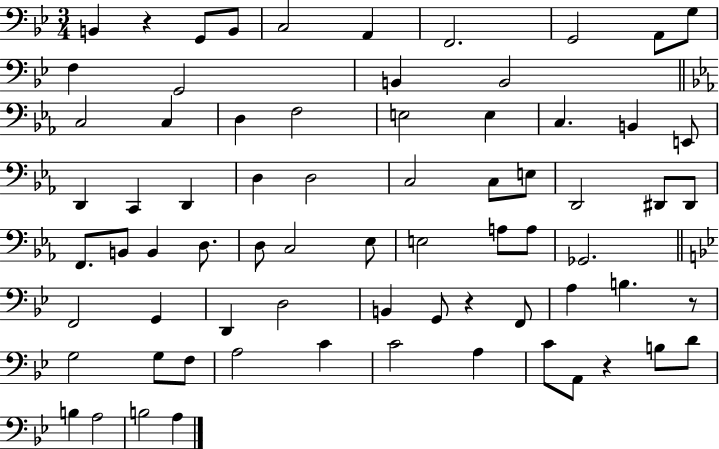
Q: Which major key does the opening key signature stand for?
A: Bb major